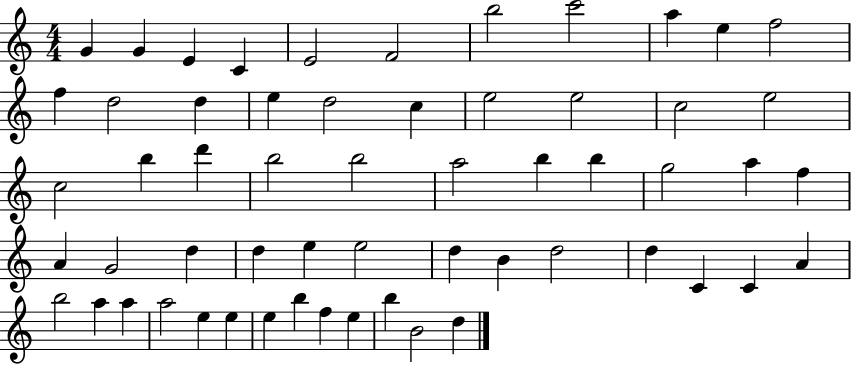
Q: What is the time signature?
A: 4/4